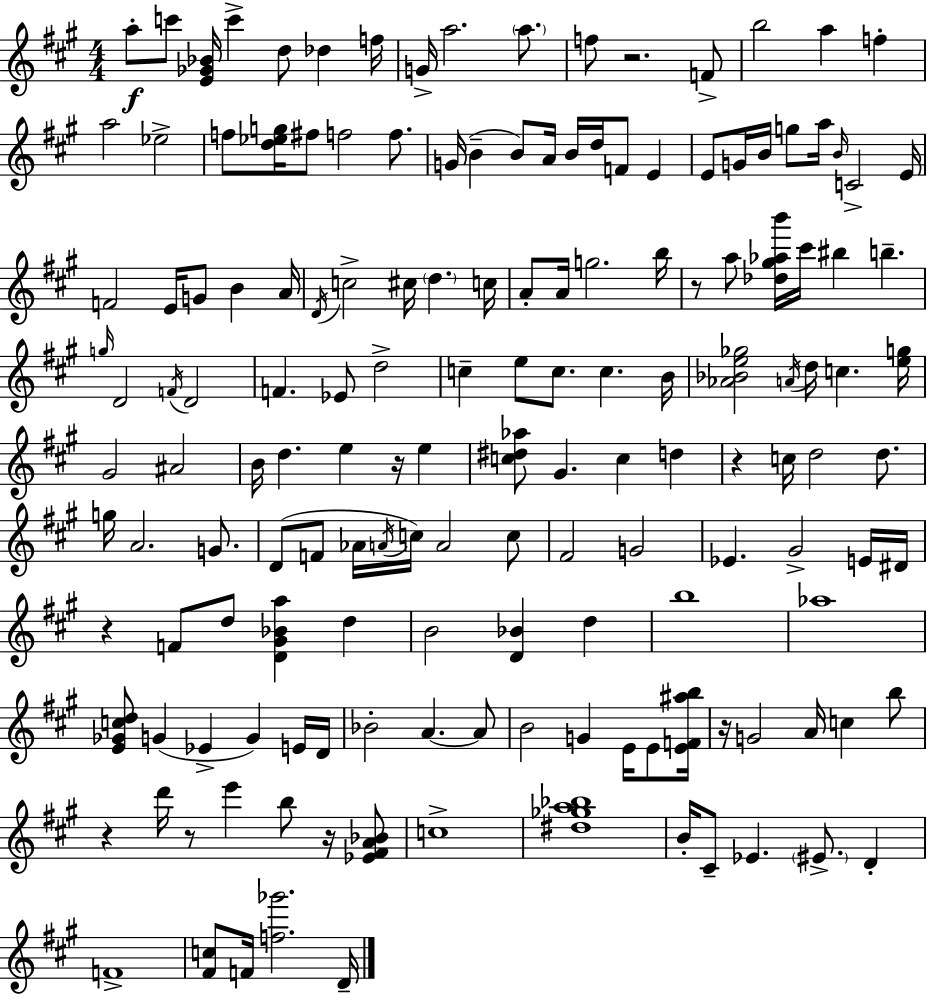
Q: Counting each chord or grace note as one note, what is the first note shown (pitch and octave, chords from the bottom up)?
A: A5